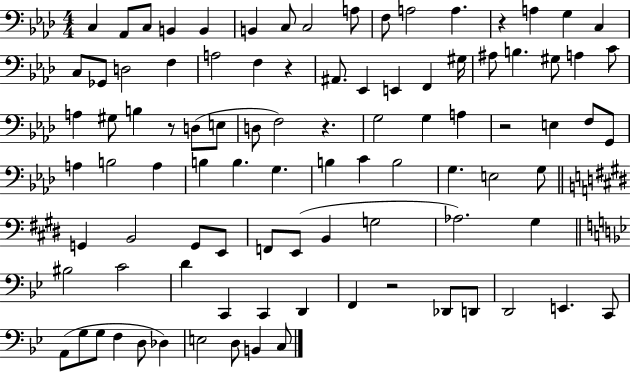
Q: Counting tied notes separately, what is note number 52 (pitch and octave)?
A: C4